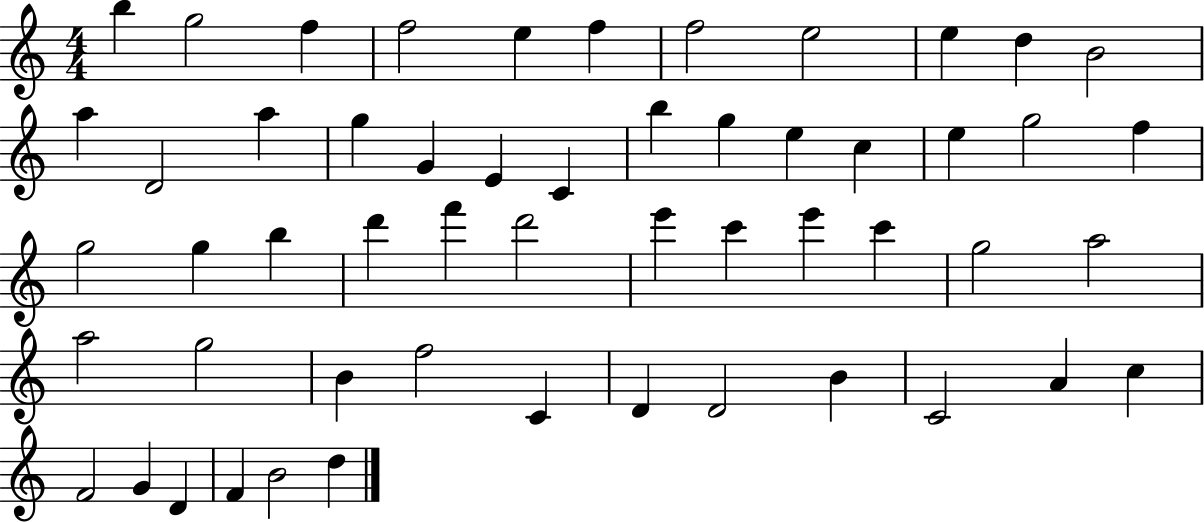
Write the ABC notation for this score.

X:1
T:
M:4/4
L:1/8
K:C
b2 g4 f2 | f4 e2 f2 | f4 e4 | e2 d2 B4 |
a2 D4 a2 | g2 G2 E2 C2 | b2 g2 e2 c2 | e2 g4 f2 |
g4 g2 b2 | d'2 f'2 d'4 | e'2 c'2 e'2 c'2 | g4 a4 |
a4 g4 | B2 f4 C2 | D2 D4 B2 | C4 A2 c2 |
F4 G2 D2 | F2 B4 d2 |]